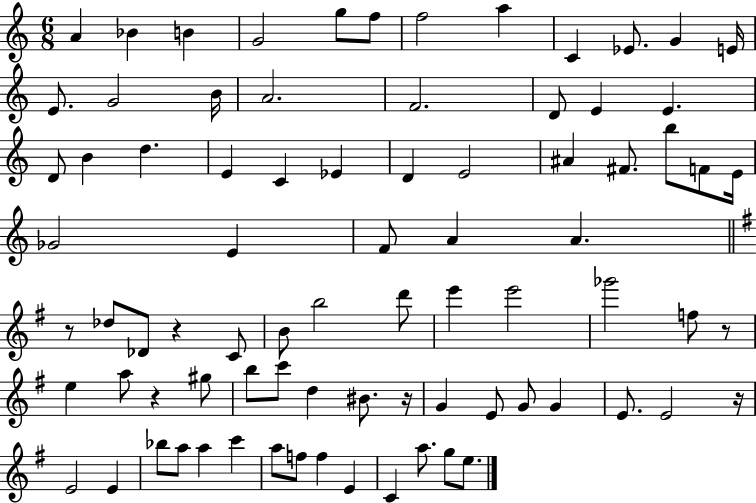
A4/q Bb4/q B4/q G4/h G5/e F5/e F5/h A5/q C4/q Eb4/e. G4/q E4/s E4/e. G4/h B4/s A4/h. F4/h. D4/e E4/q E4/q. D4/e B4/q D5/q. E4/q C4/q Eb4/q D4/q E4/h A#4/q F#4/e. B5/e F4/e E4/s Gb4/h E4/q F4/e A4/q A4/q. R/e Db5/e Db4/e R/q C4/e B4/e B5/h D6/e E6/q E6/h Gb6/h F5/e R/e E5/q A5/e R/q G#5/e B5/e C6/e D5/q B#4/e. R/s G4/q E4/e G4/e G4/q E4/e. E4/h R/s E4/h E4/q Bb5/e A5/e A5/q C6/q A5/e F5/e F5/q E4/q C4/q A5/e. G5/e E5/e.